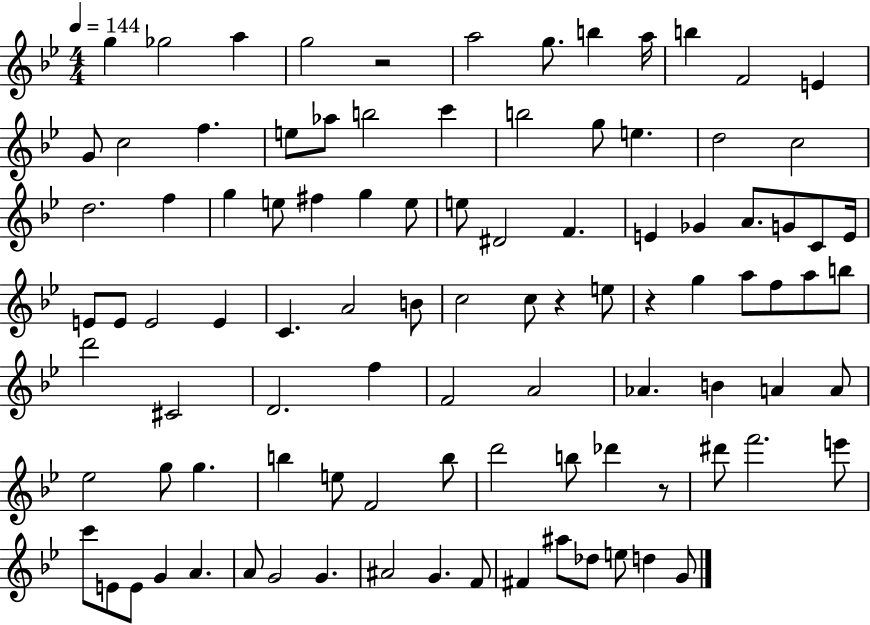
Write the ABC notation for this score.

X:1
T:
M:4/4
L:1/8
Q:1/4=144
K:Bb
g2 _g4 a2 | g4 z4 | a4 g3/2 =b2 a/2 | =b2 F4 =E2 |
G c4 f3 | =e _a =b4 c'2 | =b4 g =e3 | d4 c4 |
d6 f2 | g2 =e ^f2 g2 =e | =e ^D4 F3 | =E2 _G2 A3/2 =G C =E/2 |
=E =E =E4 =E2 | C3 A4 =B | c4 c z2 =e | z2 g2 a f a =b |
d'4 ^C4 | D6 f2 | F4 A4 | _A3 =B2 =A2 =A |
e4 g g3 | =b2 =e F4 =b | d'4 =b _d'2 z | ^d' f'6 =e' |
c' =E =E G2 A3 | A G4 G3 | ^A4 G3 F | ^F2 ^a _d =e =d2 G |]